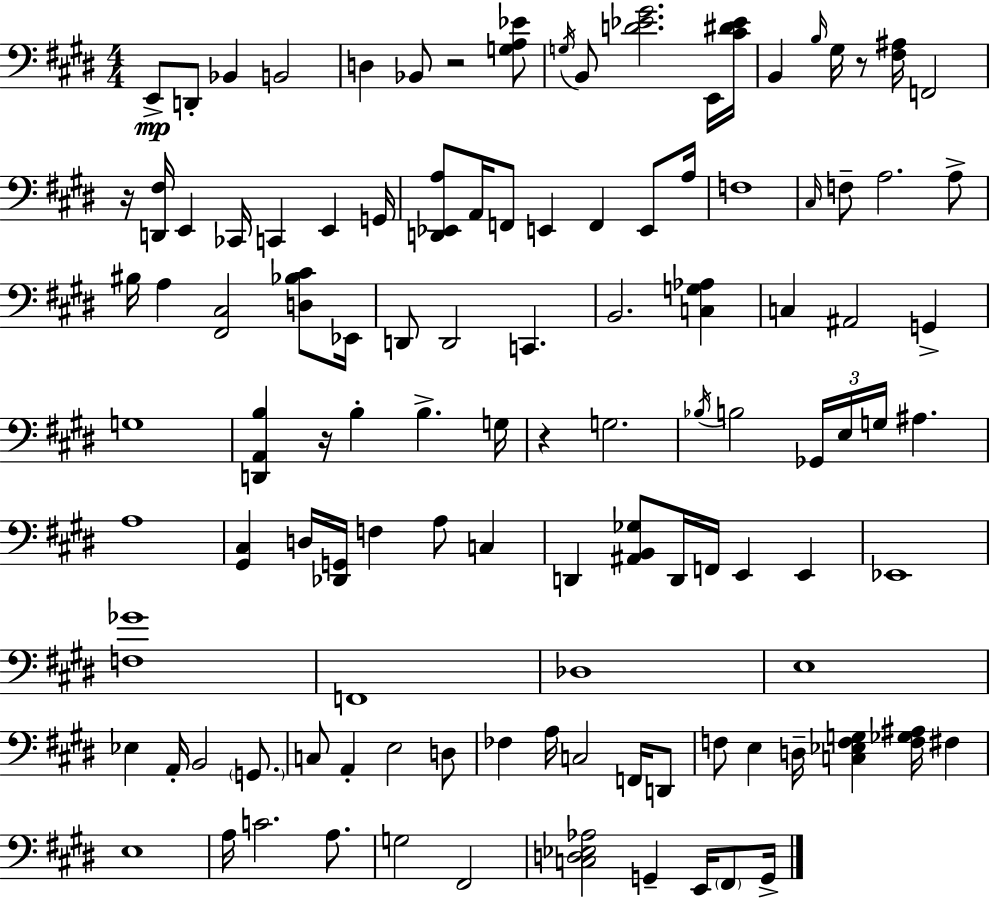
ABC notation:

X:1
T:
M:4/4
L:1/8
K:E clef=bass
!mp!!accent!E,, .=D,, _B,,2 =B,,4 | =D,2 _B,, z4 [=G,A,_E] | {/=G,/2} B,, [=D_E^G]6 =E,,/2 [C^D_E]/2 | B,,2 {B,/2} G,/2 z [F,^A,]/2 =F,,4 |
z/2 [=D,,F,]/2 E,,2 _C,,/2 =C,,2 E,,2 =G,,/2 | [=D,,_E,,A,] A,,/2 =F,, =E,,2 =F,,2 =E,, A,/2 | =F,8 | {C,/2} !tenuto!=F, A,6 !accent!A, |
^B,/2 A,2 [F,,C,]4 [=D,_B,C] _E,,/2 | =D,, =D,,4 =C,,3 | B,,6 [=C,=G,_A,]2 | =C,2 ^A,,4 !accent!=G,,2 |
=G,8 | [=D,,A,,B,]2 z/2 .B,2 !accent!B,3 =G,/2 | z2 =G,6 | {/_B,/2} =B,4 (3_G,,/2 E,/2 =G,/2 ^A,3 |
A,8 | [G,,C,]2 =D,/2 [_D,,=G,,]/2 =F,2 A, =C,2 | =D,,2 [^A,,B,,_G,] =D,,/2 =F,,/2 E,,2 E,,2 | _E,,8 |
[=F,_G]8 | =F,,8 | _D,8 | E,8 |
_E,2 .A,,/2 B,,4 =G,,3/2 | =C, .A,,2 E,4 =D, | _F,2 A,/2 =C,4 =F,,/2 =D,, | =F, E,2 !tenuto!=D,/2 [=C,_E,=F,=G,]2 [=F,_G,^A,]/2 ^F,2 |
E,8 | A,/2 =C6 A,3/2 | =G,4 F,,4 | [=C,=D,_E,_A,]4 !tenuto!=G,,2 =E,,/2 F,, !accent!=G,,/2 |]